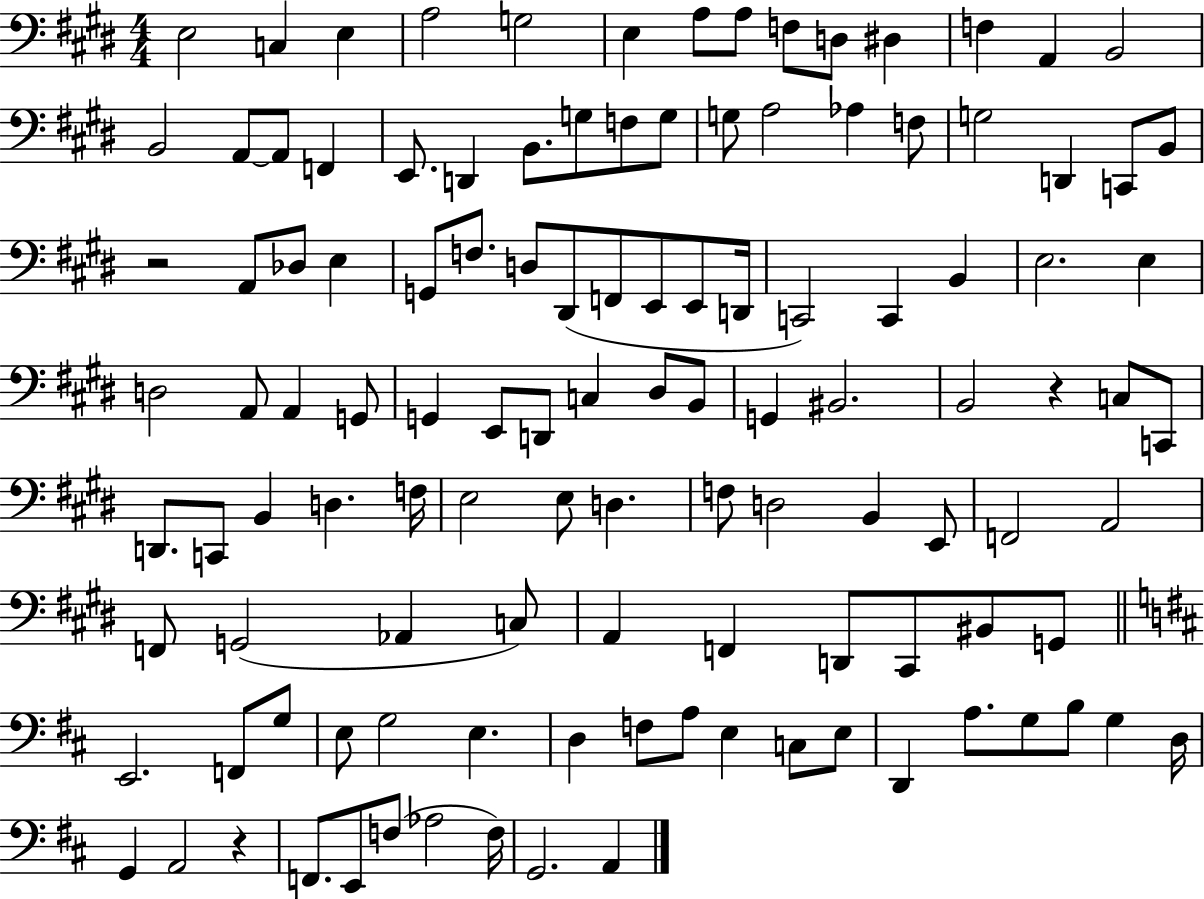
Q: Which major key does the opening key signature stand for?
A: E major